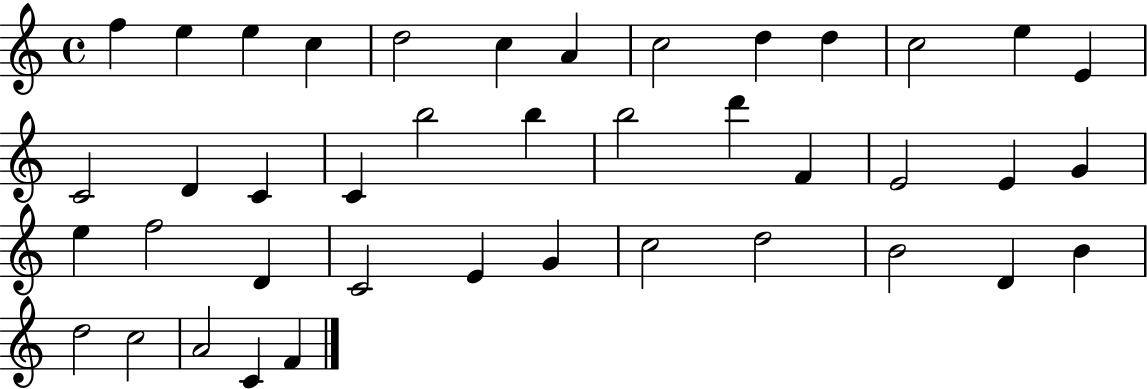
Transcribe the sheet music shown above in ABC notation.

X:1
T:
M:C
L:1/8
K:C
f2 e2 e2 c2 | d4 c2 A2 | c4 d2 d2 | c4 e2 E2 |
C4 D2 C2 | C2 b4 b2 | b4 d'2 F2 | E4 E2 G2 |
e2 f4 D2 | C4 E2 G2 | c4 d4 | B4 D2 B2 |
d4 c4 | A4 C2 F2 |]